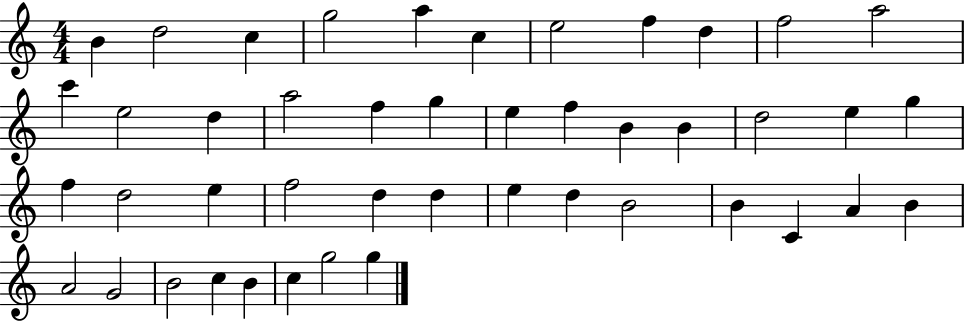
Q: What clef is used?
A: treble